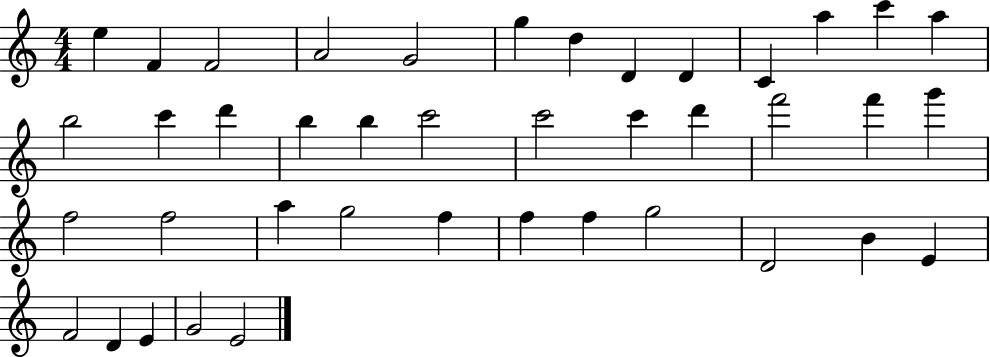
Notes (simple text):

E5/q F4/q F4/h A4/h G4/h G5/q D5/q D4/q D4/q C4/q A5/q C6/q A5/q B5/h C6/q D6/q B5/q B5/q C6/h C6/h C6/q D6/q F6/h F6/q G6/q F5/h F5/h A5/q G5/h F5/q F5/q F5/q G5/h D4/h B4/q E4/q F4/h D4/q E4/q G4/h E4/h